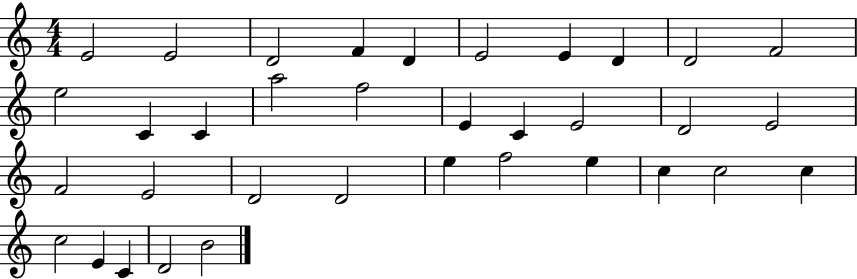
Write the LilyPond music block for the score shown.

{
  \clef treble
  \numericTimeSignature
  \time 4/4
  \key c \major
  e'2 e'2 | d'2 f'4 d'4 | e'2 e'4 d'4 | d'2 f'2 | \break e''2 c'4 c'4 | a''2 f''2 | e'4 c'4 e'2 | d'2 e'2 | \break f'2 e'2 | d'2 d'2 | e''4 f''2 e''4 | c''4 c''2 c''4 | \break c''2 e'4 c'4 | d'2 b'2 | \bar "|."
}